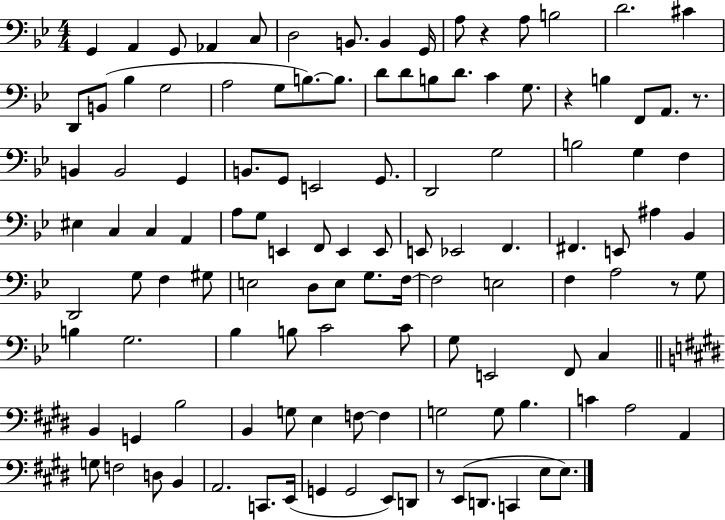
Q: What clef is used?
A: bass